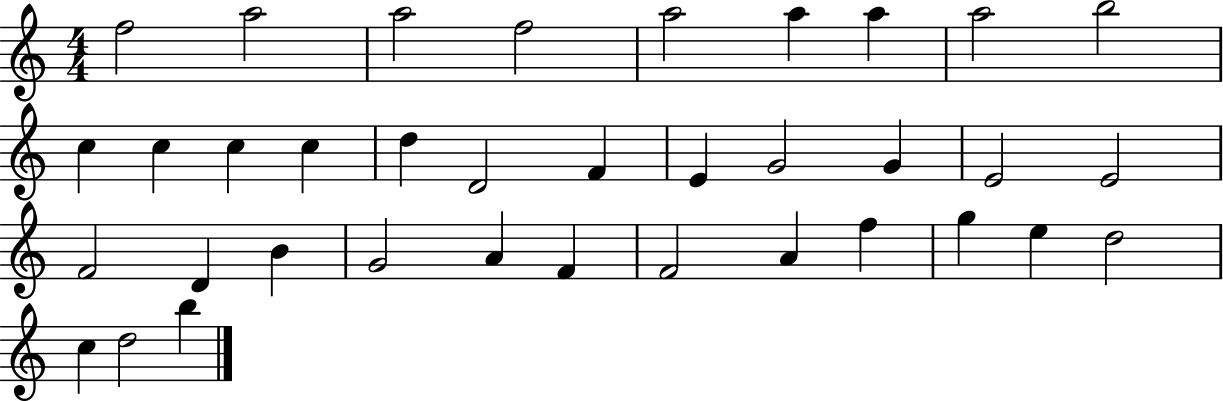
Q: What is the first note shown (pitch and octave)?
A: F5